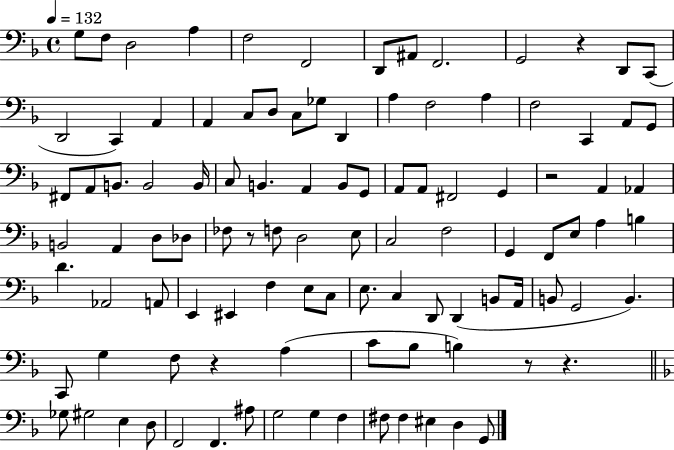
{
  \clef bass
  \time 4/4
  \defaultTimeSignature
  \key f \major
  \tempo 4 = 132
  g8 f8 d2 a4 | f2 f,2 | d,8 ais,8 f,2. | g,2 r4 d,8 c,8( | \break d,2 c,4) a,4 | a,4 c8 d8 c8 ges8 d,4 | a4 f2 a4 | f2 c,4 a,8 g,8 | \break fis,8 a,8 b,8. b,2 b,16 | c8 b,4. a,4 b,8 g,8 | a,8 a,8 fis,2 g,4 | r2 a,4 aes,4 | \break b,2 a,4 d8 des8 | fes8 r8 f8 d2 e8 | c2 f2 | g,4 f,8 e8 a4 b4 | \break d'4. aes,2 a,8 | e,4 eis,4 f4 e8 c8 | e8. c4 d,8 d,4( b,8 a,16 | b,8 g,2 b,4.) | \break c,8 g4 f8 r4 a4( | c'8 bes8 b4) r8 r4. | \bar "||" \break \key f \major ges8 gis2 e4 d8 | f,2 f,4. ais8 | g2 g4 f4 | fis8 fis4 eis4 d4 g,8 | \break \bar "|."
}